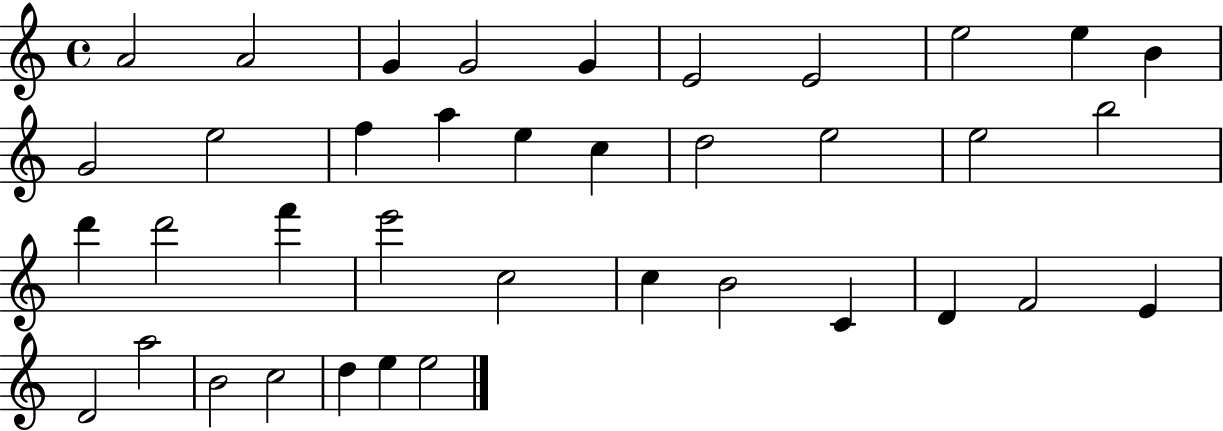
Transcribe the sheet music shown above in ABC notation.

X:1
T:
M:C
L:1/8
K:C
A4 A4 | G2 G4 G2 | E4 E4 | e4 e2 B2 |
G4 e4 | f2 a2 e2 c2 | d4 e4 | e4 b4 |
d'2 d'4 f'2 | e'4 c4 | c2 B4 C2 | D2 F4 E2 |
D4 a4 | B4 c4 | d2 e2 e4 |]